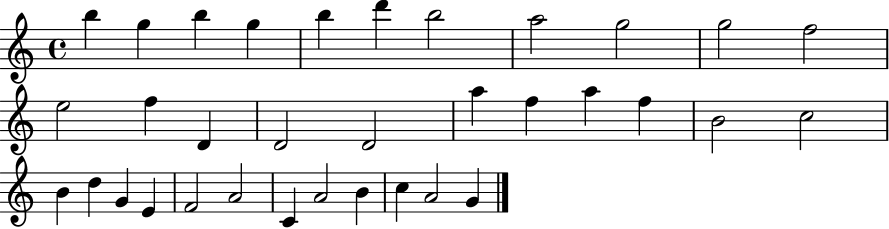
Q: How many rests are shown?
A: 0